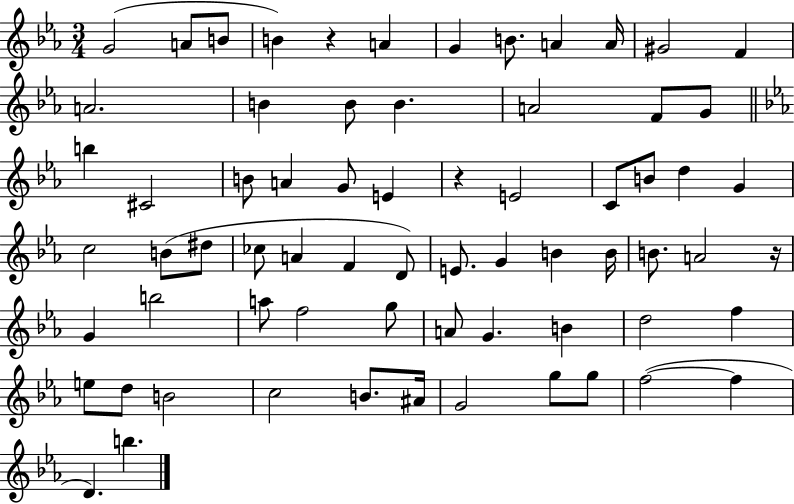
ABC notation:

X:1
T:
M:3/4
L:1/8
K:Eb
(G4 =A =B | =B2) z2 =A2 | G2 =B3/2 =A2 =A/2 | ^G4 F2 |
=A6 | =B2 =B =B3 | =A4 F G ||
K:Eb
=b2 ^C4 | =B =A2 G =E2 | z2 =E4 | C =B d2 G2 |
c4 (=B ^d | _c =A2 F2 D) | =E3/2 G2 =B2 =B/2 | =B3/2 =A4 z/2 |
G2 =b4 | =a f4 g | =A G3 =B2 | d4 f2 |
=e d =B4 | c4 =B3/2 ^A/2 | G4 g g | (f4- f2 |
D3) =b3 |]